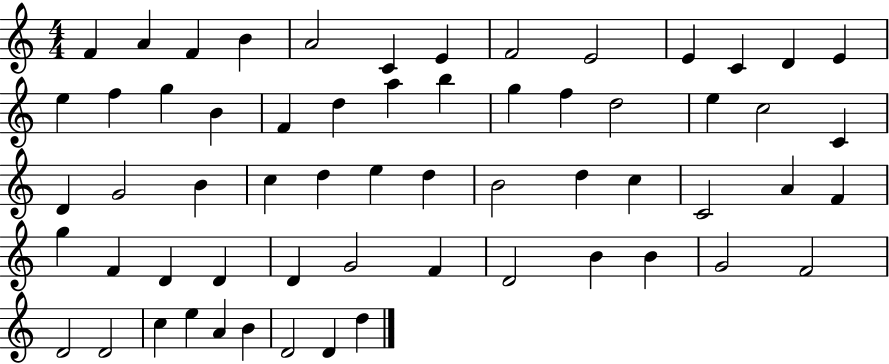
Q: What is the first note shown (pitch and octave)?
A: F4